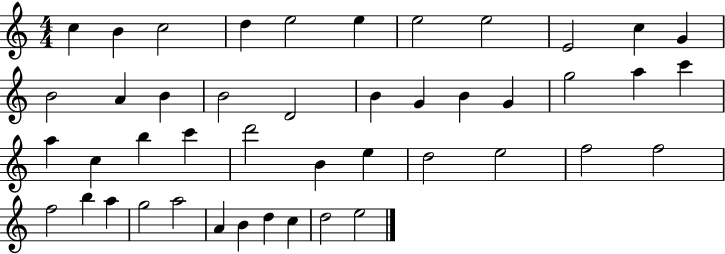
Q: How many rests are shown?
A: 0